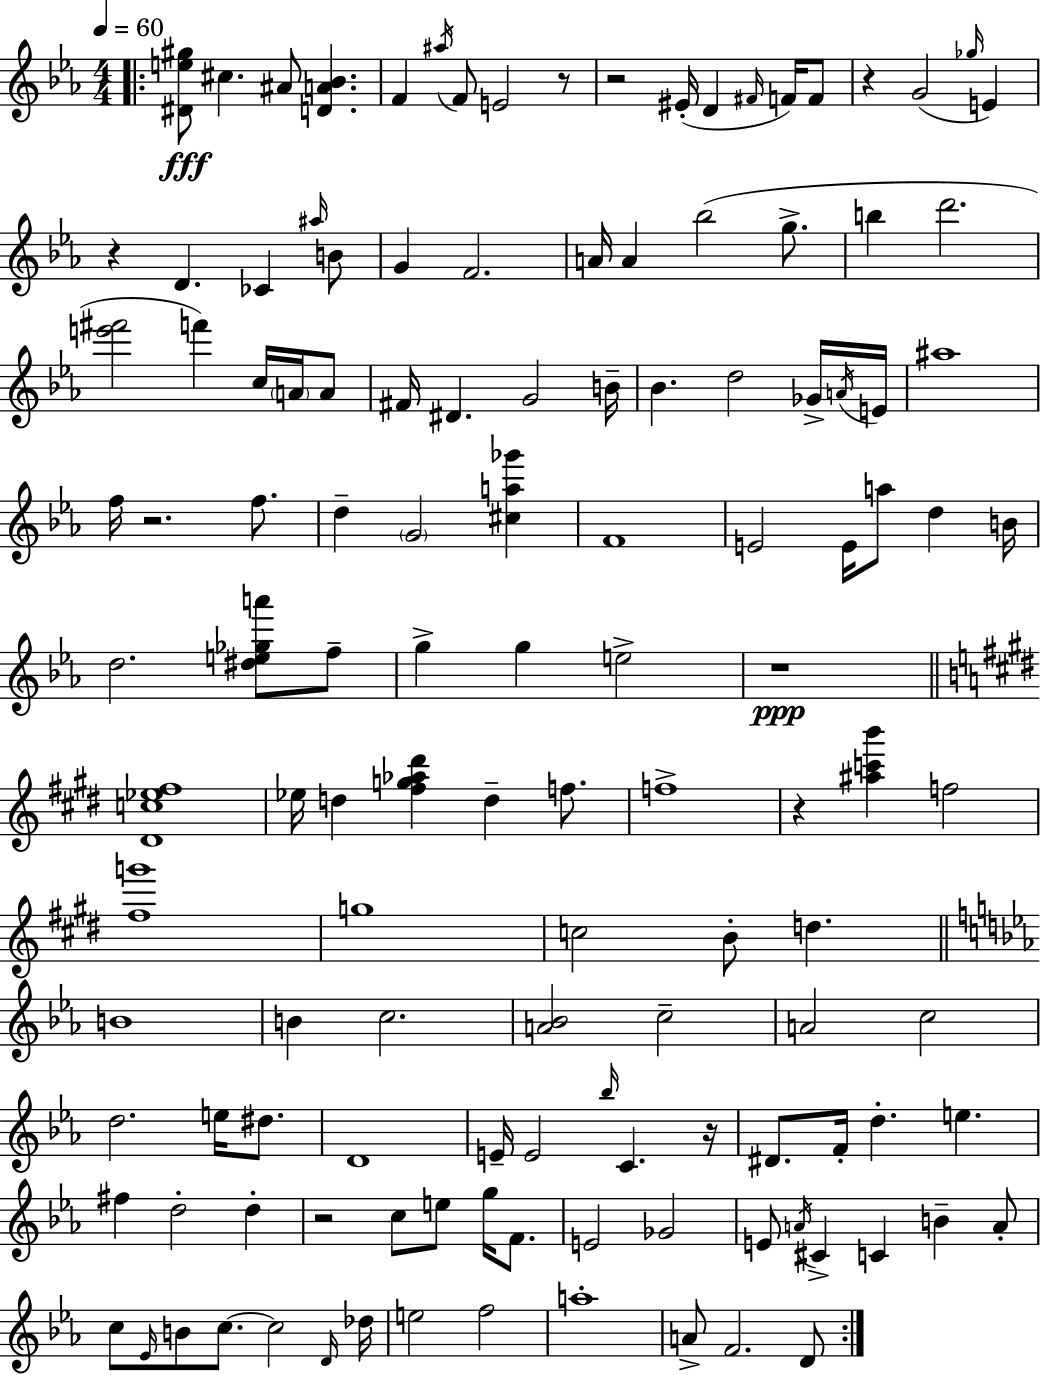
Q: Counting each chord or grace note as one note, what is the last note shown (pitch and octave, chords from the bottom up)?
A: D4